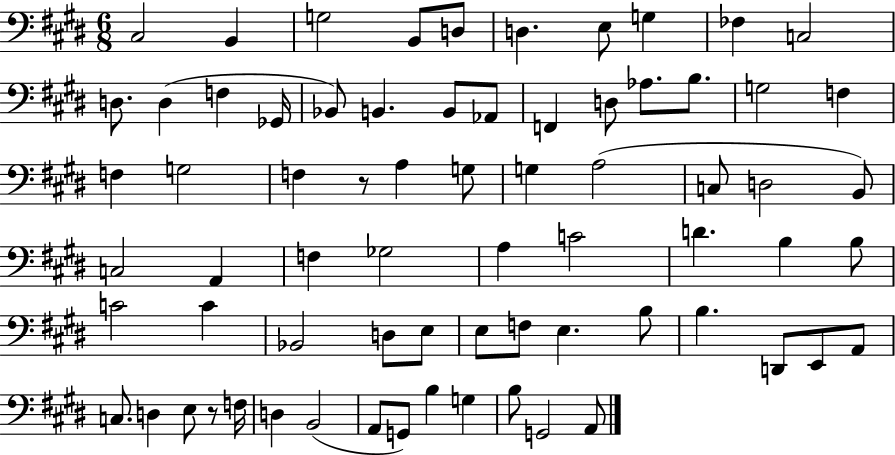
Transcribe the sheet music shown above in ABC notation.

X:1
T:
M:6/8
L:1/8
K:E clef=bass
C,4 B,,2 | =G,4 B,, =D, | =D,3 E, =G,2 | _F,2 =C,4 |
=D,3/2 (=D,2 =F,2 _G,,/2 | _B,,) =B,,3 =B,, _A,, | =F,,2 =D, _A,3/2 B,3/2 | =G,4 =F,2 |
=F,2 =G,4 | =F,2 z A,2 =G, | =G,2 (A,4 | =C, =D,4 B,,) |
=C,4 A,,2 | =F,2 _G,4 | A,2 =C4 | =D3 B,2 B, |
=C4 =C2 | _B,,4 =D, E, | E, =F, E,3 B, | B,3 =D,, E,, A,, |
=C,3/2 =D,2 E, z =F,/2 | =D,2 (B,,4 | A,, =G,,) B,2 =G,2 | B, =G,,4 A,, |]